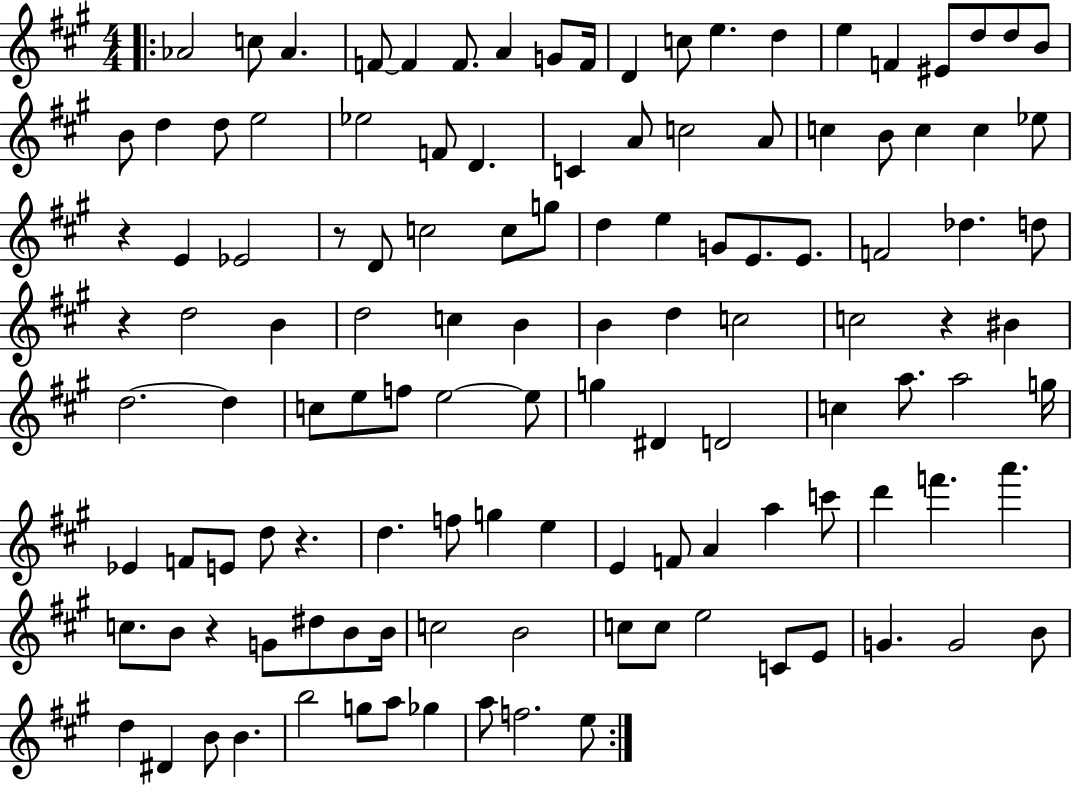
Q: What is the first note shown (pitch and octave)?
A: Ab4